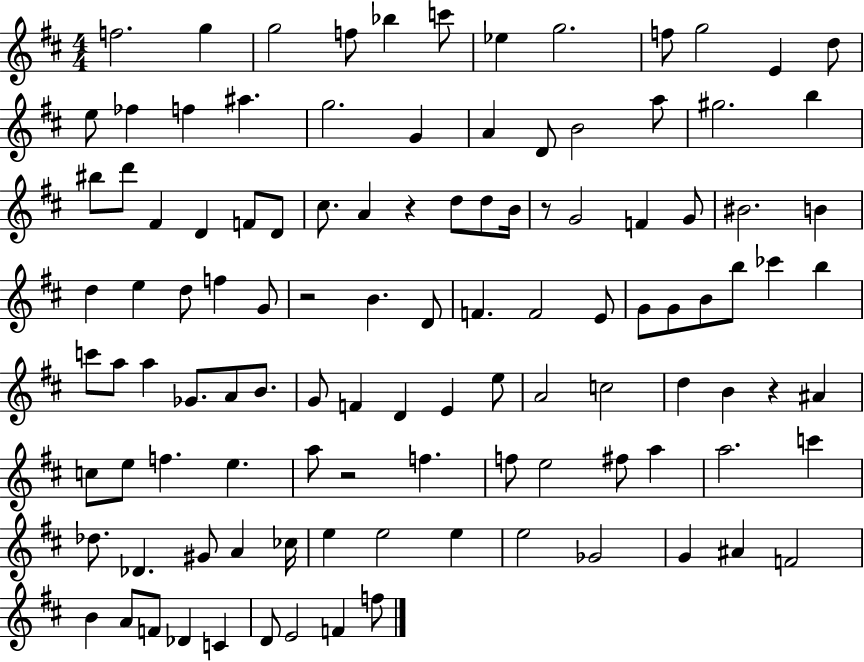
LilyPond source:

{
  \clef treble
  \numericTimeSignature
  \time 4/4
  \key d \major
  f''2. g''4 | g''2 f''8 bes''4 c'''8 | ees''4 g''2. | f''8 g''2 e'4 d''8 | \break e''8 fes''4 f''4 ais''4. | g''2. g'4 | a'4 d'8 b'2 a''8 | gis''2. b''4 | \break bis''8 d'''8 fis'4 d'4 f'8 d'8 | cis''8. a'4 r4 d''8 d''8 b'16 | r8 g'2 f'4 g'8 | bis'2. b'4 | \break d''4 e''4 d''8 f''4 g'8 | r2 b'4. d'8 | f'4. f'2 e'8 | g'8 g'8 b'8 b''8 ces'''4 b''4 | \break c'''8 a''8 a''4 ges'8. a'8 b'8. | g'8 f'4 d'4 e'4 e''8 | a'2 c''2 | d''4 b'4 r4 ais'4 | \break c''8 e''8 f''4. e''4. | a''8 r2 f''4. | f''8 e''2 fis''8 a''4 | a''2. c'''4 | \break des''8. des'4. gis'8 a'4 ces''16 | e''4 e''2 e''4 | e''2 ges'2 | g'4 ais'4 f'2 | \break b'4 a'8 f'8 des'4 c'4 | d'8 e'2 f'4 f''8 | \bar "|."
}